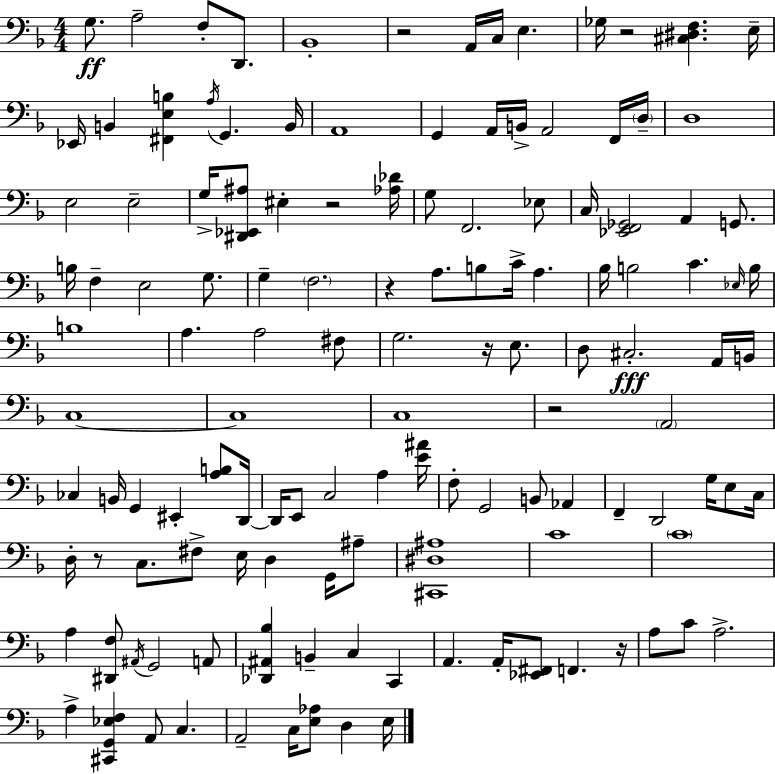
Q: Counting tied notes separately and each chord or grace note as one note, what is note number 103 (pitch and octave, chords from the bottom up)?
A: [Db2,A#2,Bb3]